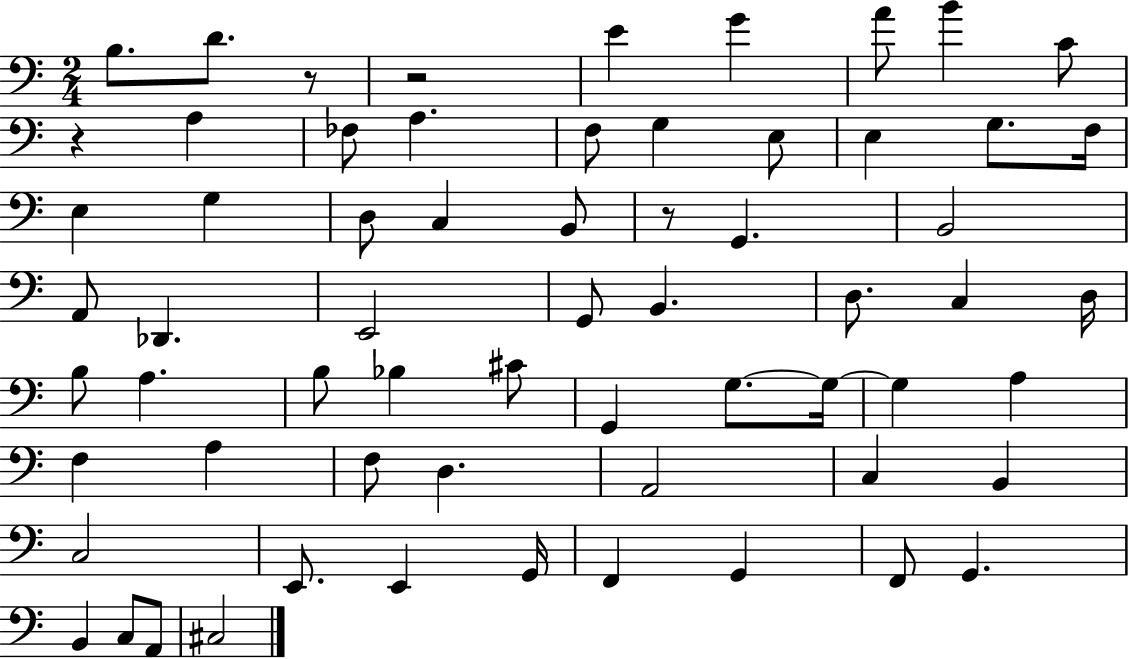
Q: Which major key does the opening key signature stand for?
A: C major